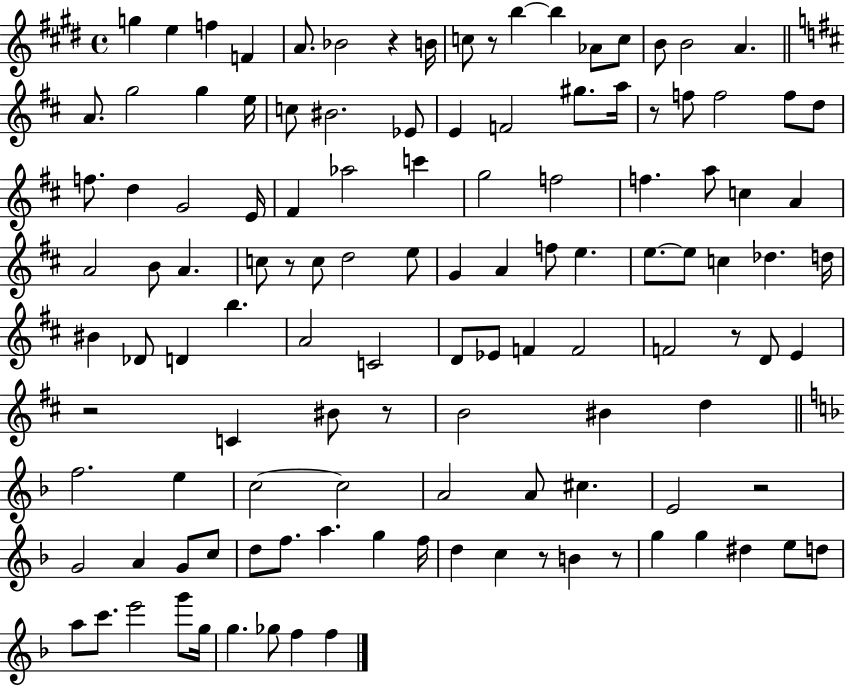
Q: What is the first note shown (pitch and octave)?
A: G5